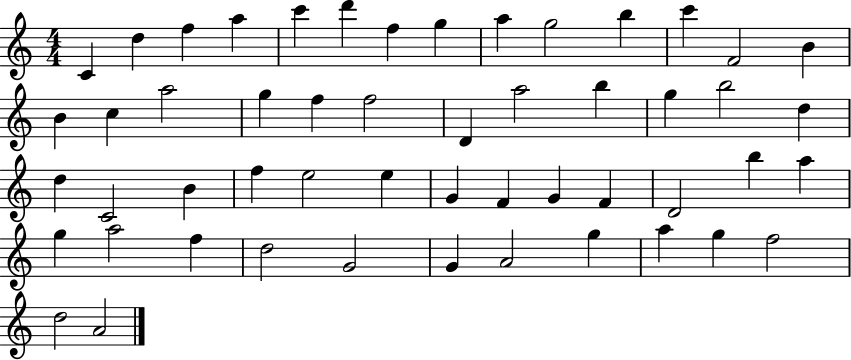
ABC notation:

X:1
T:
M:4/4
L:1/8
K:C
C2 d2 f2 a2 | c'2 d'2 f2 g2 | a2 g4 b2 | c'2 F4 B2 |
B2 c2 a4 | g2 f2 f4 | D2 a4 b2 | g2 b4 d2 |
d2 C4 B2 | f2 e4 e2 | G2 F2 G2 F2 | D4 b2 a2 |
g2 a4 f2 | d4 G4 | G2 A4 g2 | a2 g2 f4 |
d4 A4 |]